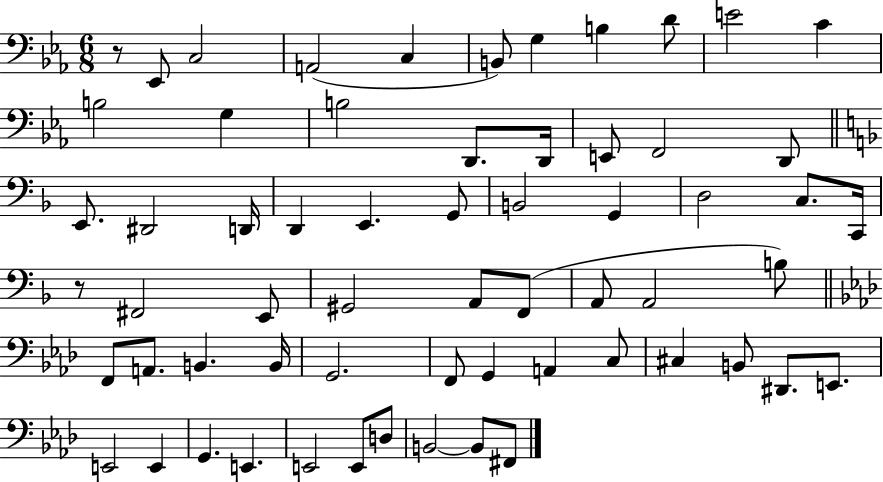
{
  \clef bass
  \numericTimeSignature
  \time 6/8
  \key ees \major
  r8 ees,8 c2 | a,2( c4 | b,8) g4 b4 d'8 | e'2 c'4 | \break b2 g4 | b2 d,8. d,16 | e,8 f,2 d,8 | \bar "||" \break \key f \major e,8. dis,2 d,16 | d,4 e,4. g,8 | b,2 g,4 | d2 c8. c,16 | \break r8 fis,2 e,8 | gis,2 a,8 f,8( | a,8 a,2 b8) | \bar "||" \break \key aes \major f,8 a,8. b,4. b,16 | g,2. | f,8 g,4 a,4 c8 | cis4 b,8 dis,8. e,8. | \break e,2 e,4 | g,4. e,4. | e,2 e,8 d8 | b,2~ b,8 fis,8 | \break \bar "|."
}